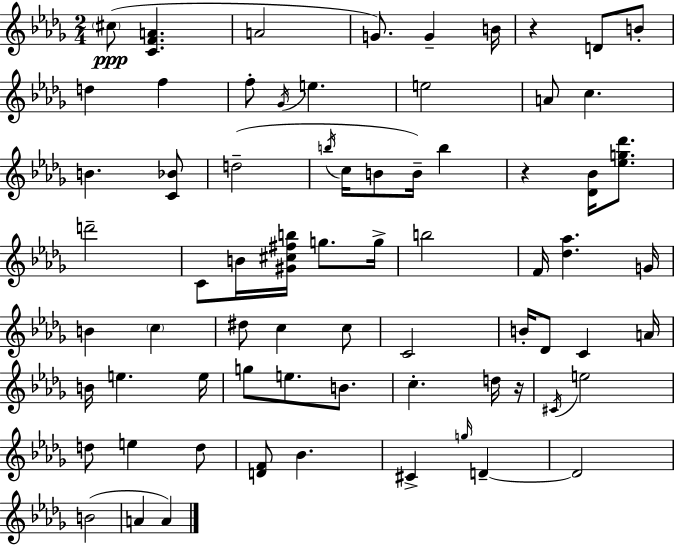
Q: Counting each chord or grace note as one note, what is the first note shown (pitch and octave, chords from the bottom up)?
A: C#5